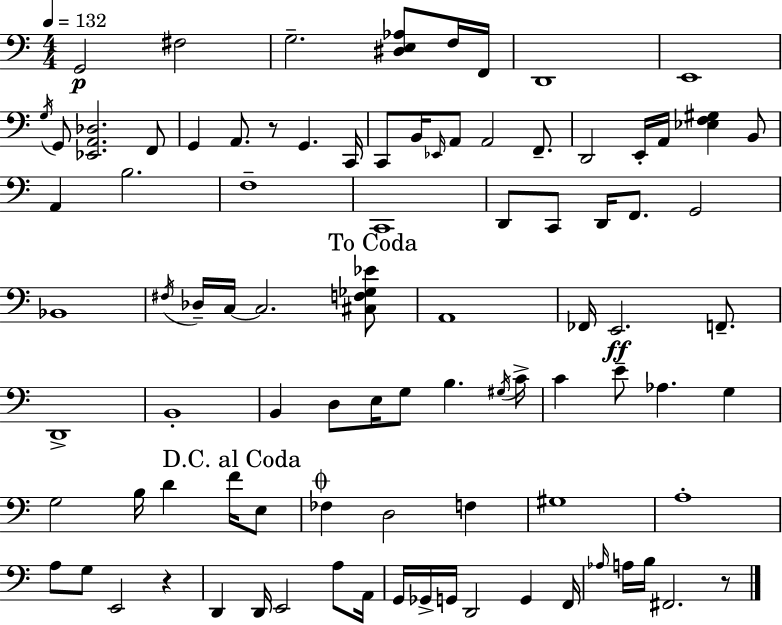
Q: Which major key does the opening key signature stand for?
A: C major